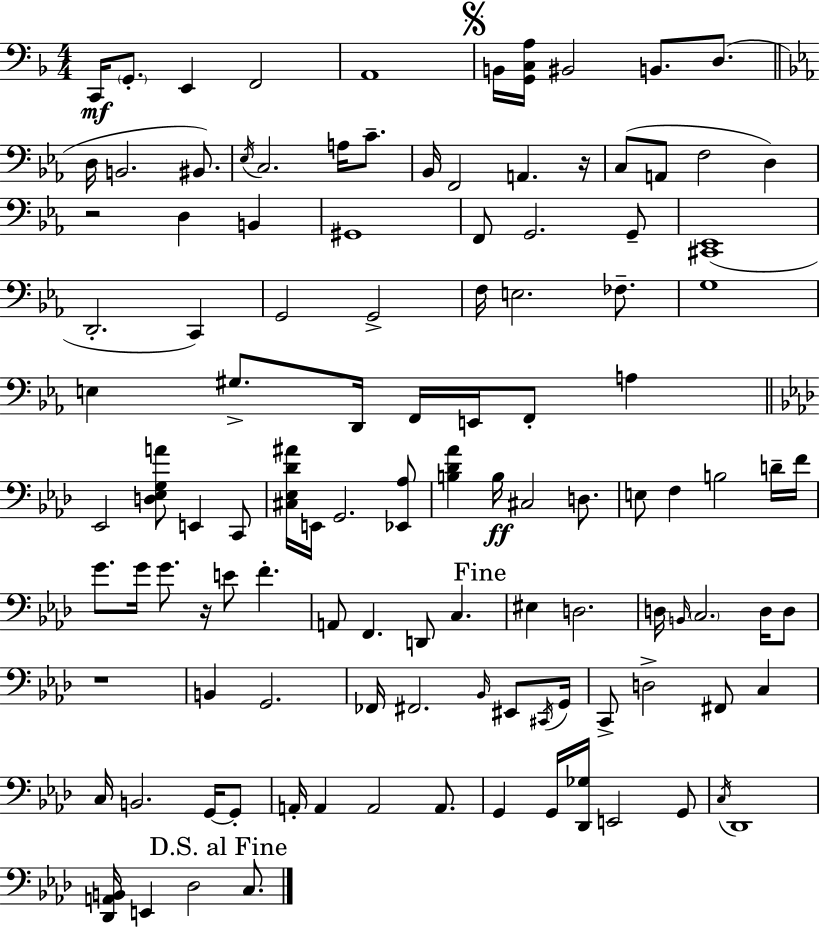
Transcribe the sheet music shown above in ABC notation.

X:1
T:
M:4/4
L:1/8
K:F clef=bass
!mf!C,,/2 .G,,3/2 E,,2 F,,4 | A,,8 !segno!| =B,,/2 [G,,C,A,]/2 ^B,,4 =B,,3/2 (D,3/2 ||
K:Eb clef=bass
D,/2 =B,,6 ^B,,3/2) | {/E,/2} C,6 =A,/2 !tenuto!C3/2 | B,,/2 F,,4 =A,,3 z/2 | (C, =A,, F,4 D,2) |
z4 D,2 =B,,2 | ^G,,8 | F,, G,,6 !tenuto!G,, | ([^C,,E,,]8 |
.D,,6 C,,2) | G,,4 !accent!G,,4 | F,/2 =E,6 !tenuto!_F,3/2 | G,8 |
=E,2 !accent!^G,3/2 D,,/2 F,,/2 =E,,/2 .F,, =A,2 ||
K:Ab clef=bass
E,,4 [=D,E,G,=A] =E,,2 C,, | [^C,E,D^A]/2 =E,,/2 G,,6 [_E,,_A,] | [=B,DA]2 !ff!=B,/2 ^C,4 =D,3/2 | =E, F,2 =B,4 !tenuto!=D/2 F/2 |
G3/2 G/2 G3/2 z/2 =E .F3 | =A,, F,,3 =D,, C,3 "^Fine"| ^E,2 =D,6 | =D,/2 {=B,,/2} C,6 =D,/2 =D, |
z8 | =B,,2 G,,6 | _F,,/2 ^F,,6 {B,,/2} ^E,, {/^C,,/2} G,,/2 | !accent!C,, !accent!=D,4 ^F,, C,2 |
C,/2 =B,,6 G,,/2- .G,, | .=A,,/2 =A,,2 =A,,4 =A,,3/2 | G,,2 G,,/2 [D,,_G,]/2 =E,,4 =G,, | {/C,/2} D,,8 |
[D,,=A,,=B,,]/2 =E,,2 D,4 C,3/2 "^D.S. al Fine"|]